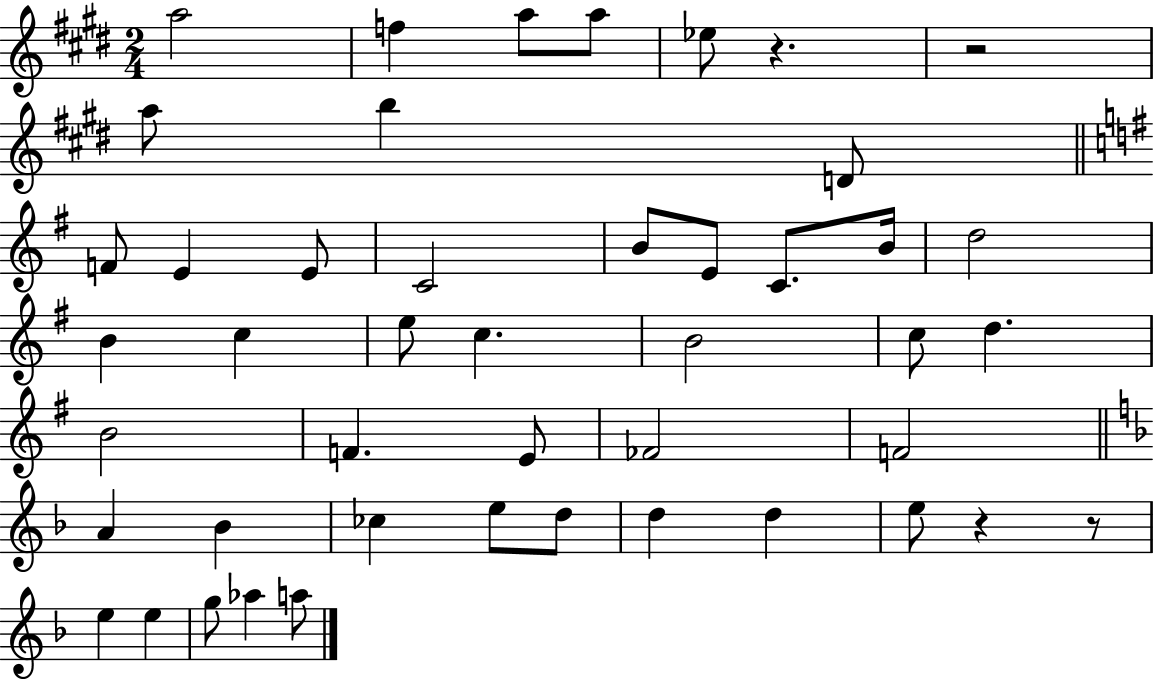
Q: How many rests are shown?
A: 4